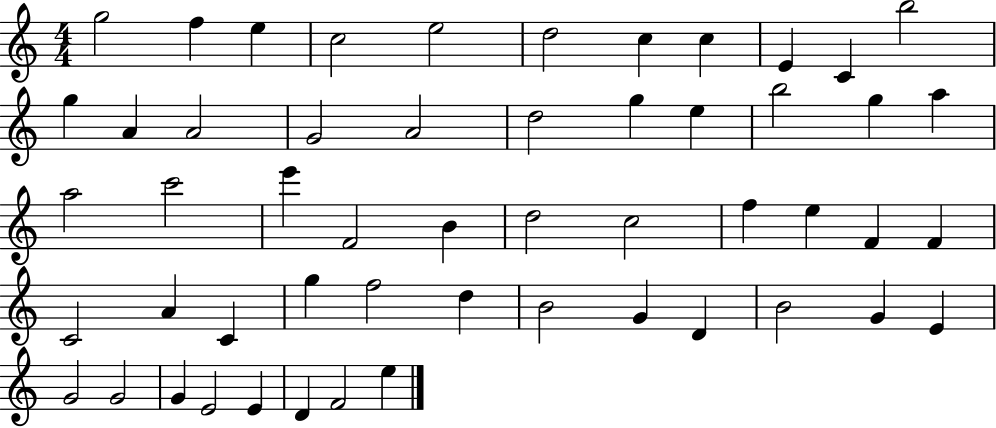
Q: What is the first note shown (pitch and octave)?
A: G5